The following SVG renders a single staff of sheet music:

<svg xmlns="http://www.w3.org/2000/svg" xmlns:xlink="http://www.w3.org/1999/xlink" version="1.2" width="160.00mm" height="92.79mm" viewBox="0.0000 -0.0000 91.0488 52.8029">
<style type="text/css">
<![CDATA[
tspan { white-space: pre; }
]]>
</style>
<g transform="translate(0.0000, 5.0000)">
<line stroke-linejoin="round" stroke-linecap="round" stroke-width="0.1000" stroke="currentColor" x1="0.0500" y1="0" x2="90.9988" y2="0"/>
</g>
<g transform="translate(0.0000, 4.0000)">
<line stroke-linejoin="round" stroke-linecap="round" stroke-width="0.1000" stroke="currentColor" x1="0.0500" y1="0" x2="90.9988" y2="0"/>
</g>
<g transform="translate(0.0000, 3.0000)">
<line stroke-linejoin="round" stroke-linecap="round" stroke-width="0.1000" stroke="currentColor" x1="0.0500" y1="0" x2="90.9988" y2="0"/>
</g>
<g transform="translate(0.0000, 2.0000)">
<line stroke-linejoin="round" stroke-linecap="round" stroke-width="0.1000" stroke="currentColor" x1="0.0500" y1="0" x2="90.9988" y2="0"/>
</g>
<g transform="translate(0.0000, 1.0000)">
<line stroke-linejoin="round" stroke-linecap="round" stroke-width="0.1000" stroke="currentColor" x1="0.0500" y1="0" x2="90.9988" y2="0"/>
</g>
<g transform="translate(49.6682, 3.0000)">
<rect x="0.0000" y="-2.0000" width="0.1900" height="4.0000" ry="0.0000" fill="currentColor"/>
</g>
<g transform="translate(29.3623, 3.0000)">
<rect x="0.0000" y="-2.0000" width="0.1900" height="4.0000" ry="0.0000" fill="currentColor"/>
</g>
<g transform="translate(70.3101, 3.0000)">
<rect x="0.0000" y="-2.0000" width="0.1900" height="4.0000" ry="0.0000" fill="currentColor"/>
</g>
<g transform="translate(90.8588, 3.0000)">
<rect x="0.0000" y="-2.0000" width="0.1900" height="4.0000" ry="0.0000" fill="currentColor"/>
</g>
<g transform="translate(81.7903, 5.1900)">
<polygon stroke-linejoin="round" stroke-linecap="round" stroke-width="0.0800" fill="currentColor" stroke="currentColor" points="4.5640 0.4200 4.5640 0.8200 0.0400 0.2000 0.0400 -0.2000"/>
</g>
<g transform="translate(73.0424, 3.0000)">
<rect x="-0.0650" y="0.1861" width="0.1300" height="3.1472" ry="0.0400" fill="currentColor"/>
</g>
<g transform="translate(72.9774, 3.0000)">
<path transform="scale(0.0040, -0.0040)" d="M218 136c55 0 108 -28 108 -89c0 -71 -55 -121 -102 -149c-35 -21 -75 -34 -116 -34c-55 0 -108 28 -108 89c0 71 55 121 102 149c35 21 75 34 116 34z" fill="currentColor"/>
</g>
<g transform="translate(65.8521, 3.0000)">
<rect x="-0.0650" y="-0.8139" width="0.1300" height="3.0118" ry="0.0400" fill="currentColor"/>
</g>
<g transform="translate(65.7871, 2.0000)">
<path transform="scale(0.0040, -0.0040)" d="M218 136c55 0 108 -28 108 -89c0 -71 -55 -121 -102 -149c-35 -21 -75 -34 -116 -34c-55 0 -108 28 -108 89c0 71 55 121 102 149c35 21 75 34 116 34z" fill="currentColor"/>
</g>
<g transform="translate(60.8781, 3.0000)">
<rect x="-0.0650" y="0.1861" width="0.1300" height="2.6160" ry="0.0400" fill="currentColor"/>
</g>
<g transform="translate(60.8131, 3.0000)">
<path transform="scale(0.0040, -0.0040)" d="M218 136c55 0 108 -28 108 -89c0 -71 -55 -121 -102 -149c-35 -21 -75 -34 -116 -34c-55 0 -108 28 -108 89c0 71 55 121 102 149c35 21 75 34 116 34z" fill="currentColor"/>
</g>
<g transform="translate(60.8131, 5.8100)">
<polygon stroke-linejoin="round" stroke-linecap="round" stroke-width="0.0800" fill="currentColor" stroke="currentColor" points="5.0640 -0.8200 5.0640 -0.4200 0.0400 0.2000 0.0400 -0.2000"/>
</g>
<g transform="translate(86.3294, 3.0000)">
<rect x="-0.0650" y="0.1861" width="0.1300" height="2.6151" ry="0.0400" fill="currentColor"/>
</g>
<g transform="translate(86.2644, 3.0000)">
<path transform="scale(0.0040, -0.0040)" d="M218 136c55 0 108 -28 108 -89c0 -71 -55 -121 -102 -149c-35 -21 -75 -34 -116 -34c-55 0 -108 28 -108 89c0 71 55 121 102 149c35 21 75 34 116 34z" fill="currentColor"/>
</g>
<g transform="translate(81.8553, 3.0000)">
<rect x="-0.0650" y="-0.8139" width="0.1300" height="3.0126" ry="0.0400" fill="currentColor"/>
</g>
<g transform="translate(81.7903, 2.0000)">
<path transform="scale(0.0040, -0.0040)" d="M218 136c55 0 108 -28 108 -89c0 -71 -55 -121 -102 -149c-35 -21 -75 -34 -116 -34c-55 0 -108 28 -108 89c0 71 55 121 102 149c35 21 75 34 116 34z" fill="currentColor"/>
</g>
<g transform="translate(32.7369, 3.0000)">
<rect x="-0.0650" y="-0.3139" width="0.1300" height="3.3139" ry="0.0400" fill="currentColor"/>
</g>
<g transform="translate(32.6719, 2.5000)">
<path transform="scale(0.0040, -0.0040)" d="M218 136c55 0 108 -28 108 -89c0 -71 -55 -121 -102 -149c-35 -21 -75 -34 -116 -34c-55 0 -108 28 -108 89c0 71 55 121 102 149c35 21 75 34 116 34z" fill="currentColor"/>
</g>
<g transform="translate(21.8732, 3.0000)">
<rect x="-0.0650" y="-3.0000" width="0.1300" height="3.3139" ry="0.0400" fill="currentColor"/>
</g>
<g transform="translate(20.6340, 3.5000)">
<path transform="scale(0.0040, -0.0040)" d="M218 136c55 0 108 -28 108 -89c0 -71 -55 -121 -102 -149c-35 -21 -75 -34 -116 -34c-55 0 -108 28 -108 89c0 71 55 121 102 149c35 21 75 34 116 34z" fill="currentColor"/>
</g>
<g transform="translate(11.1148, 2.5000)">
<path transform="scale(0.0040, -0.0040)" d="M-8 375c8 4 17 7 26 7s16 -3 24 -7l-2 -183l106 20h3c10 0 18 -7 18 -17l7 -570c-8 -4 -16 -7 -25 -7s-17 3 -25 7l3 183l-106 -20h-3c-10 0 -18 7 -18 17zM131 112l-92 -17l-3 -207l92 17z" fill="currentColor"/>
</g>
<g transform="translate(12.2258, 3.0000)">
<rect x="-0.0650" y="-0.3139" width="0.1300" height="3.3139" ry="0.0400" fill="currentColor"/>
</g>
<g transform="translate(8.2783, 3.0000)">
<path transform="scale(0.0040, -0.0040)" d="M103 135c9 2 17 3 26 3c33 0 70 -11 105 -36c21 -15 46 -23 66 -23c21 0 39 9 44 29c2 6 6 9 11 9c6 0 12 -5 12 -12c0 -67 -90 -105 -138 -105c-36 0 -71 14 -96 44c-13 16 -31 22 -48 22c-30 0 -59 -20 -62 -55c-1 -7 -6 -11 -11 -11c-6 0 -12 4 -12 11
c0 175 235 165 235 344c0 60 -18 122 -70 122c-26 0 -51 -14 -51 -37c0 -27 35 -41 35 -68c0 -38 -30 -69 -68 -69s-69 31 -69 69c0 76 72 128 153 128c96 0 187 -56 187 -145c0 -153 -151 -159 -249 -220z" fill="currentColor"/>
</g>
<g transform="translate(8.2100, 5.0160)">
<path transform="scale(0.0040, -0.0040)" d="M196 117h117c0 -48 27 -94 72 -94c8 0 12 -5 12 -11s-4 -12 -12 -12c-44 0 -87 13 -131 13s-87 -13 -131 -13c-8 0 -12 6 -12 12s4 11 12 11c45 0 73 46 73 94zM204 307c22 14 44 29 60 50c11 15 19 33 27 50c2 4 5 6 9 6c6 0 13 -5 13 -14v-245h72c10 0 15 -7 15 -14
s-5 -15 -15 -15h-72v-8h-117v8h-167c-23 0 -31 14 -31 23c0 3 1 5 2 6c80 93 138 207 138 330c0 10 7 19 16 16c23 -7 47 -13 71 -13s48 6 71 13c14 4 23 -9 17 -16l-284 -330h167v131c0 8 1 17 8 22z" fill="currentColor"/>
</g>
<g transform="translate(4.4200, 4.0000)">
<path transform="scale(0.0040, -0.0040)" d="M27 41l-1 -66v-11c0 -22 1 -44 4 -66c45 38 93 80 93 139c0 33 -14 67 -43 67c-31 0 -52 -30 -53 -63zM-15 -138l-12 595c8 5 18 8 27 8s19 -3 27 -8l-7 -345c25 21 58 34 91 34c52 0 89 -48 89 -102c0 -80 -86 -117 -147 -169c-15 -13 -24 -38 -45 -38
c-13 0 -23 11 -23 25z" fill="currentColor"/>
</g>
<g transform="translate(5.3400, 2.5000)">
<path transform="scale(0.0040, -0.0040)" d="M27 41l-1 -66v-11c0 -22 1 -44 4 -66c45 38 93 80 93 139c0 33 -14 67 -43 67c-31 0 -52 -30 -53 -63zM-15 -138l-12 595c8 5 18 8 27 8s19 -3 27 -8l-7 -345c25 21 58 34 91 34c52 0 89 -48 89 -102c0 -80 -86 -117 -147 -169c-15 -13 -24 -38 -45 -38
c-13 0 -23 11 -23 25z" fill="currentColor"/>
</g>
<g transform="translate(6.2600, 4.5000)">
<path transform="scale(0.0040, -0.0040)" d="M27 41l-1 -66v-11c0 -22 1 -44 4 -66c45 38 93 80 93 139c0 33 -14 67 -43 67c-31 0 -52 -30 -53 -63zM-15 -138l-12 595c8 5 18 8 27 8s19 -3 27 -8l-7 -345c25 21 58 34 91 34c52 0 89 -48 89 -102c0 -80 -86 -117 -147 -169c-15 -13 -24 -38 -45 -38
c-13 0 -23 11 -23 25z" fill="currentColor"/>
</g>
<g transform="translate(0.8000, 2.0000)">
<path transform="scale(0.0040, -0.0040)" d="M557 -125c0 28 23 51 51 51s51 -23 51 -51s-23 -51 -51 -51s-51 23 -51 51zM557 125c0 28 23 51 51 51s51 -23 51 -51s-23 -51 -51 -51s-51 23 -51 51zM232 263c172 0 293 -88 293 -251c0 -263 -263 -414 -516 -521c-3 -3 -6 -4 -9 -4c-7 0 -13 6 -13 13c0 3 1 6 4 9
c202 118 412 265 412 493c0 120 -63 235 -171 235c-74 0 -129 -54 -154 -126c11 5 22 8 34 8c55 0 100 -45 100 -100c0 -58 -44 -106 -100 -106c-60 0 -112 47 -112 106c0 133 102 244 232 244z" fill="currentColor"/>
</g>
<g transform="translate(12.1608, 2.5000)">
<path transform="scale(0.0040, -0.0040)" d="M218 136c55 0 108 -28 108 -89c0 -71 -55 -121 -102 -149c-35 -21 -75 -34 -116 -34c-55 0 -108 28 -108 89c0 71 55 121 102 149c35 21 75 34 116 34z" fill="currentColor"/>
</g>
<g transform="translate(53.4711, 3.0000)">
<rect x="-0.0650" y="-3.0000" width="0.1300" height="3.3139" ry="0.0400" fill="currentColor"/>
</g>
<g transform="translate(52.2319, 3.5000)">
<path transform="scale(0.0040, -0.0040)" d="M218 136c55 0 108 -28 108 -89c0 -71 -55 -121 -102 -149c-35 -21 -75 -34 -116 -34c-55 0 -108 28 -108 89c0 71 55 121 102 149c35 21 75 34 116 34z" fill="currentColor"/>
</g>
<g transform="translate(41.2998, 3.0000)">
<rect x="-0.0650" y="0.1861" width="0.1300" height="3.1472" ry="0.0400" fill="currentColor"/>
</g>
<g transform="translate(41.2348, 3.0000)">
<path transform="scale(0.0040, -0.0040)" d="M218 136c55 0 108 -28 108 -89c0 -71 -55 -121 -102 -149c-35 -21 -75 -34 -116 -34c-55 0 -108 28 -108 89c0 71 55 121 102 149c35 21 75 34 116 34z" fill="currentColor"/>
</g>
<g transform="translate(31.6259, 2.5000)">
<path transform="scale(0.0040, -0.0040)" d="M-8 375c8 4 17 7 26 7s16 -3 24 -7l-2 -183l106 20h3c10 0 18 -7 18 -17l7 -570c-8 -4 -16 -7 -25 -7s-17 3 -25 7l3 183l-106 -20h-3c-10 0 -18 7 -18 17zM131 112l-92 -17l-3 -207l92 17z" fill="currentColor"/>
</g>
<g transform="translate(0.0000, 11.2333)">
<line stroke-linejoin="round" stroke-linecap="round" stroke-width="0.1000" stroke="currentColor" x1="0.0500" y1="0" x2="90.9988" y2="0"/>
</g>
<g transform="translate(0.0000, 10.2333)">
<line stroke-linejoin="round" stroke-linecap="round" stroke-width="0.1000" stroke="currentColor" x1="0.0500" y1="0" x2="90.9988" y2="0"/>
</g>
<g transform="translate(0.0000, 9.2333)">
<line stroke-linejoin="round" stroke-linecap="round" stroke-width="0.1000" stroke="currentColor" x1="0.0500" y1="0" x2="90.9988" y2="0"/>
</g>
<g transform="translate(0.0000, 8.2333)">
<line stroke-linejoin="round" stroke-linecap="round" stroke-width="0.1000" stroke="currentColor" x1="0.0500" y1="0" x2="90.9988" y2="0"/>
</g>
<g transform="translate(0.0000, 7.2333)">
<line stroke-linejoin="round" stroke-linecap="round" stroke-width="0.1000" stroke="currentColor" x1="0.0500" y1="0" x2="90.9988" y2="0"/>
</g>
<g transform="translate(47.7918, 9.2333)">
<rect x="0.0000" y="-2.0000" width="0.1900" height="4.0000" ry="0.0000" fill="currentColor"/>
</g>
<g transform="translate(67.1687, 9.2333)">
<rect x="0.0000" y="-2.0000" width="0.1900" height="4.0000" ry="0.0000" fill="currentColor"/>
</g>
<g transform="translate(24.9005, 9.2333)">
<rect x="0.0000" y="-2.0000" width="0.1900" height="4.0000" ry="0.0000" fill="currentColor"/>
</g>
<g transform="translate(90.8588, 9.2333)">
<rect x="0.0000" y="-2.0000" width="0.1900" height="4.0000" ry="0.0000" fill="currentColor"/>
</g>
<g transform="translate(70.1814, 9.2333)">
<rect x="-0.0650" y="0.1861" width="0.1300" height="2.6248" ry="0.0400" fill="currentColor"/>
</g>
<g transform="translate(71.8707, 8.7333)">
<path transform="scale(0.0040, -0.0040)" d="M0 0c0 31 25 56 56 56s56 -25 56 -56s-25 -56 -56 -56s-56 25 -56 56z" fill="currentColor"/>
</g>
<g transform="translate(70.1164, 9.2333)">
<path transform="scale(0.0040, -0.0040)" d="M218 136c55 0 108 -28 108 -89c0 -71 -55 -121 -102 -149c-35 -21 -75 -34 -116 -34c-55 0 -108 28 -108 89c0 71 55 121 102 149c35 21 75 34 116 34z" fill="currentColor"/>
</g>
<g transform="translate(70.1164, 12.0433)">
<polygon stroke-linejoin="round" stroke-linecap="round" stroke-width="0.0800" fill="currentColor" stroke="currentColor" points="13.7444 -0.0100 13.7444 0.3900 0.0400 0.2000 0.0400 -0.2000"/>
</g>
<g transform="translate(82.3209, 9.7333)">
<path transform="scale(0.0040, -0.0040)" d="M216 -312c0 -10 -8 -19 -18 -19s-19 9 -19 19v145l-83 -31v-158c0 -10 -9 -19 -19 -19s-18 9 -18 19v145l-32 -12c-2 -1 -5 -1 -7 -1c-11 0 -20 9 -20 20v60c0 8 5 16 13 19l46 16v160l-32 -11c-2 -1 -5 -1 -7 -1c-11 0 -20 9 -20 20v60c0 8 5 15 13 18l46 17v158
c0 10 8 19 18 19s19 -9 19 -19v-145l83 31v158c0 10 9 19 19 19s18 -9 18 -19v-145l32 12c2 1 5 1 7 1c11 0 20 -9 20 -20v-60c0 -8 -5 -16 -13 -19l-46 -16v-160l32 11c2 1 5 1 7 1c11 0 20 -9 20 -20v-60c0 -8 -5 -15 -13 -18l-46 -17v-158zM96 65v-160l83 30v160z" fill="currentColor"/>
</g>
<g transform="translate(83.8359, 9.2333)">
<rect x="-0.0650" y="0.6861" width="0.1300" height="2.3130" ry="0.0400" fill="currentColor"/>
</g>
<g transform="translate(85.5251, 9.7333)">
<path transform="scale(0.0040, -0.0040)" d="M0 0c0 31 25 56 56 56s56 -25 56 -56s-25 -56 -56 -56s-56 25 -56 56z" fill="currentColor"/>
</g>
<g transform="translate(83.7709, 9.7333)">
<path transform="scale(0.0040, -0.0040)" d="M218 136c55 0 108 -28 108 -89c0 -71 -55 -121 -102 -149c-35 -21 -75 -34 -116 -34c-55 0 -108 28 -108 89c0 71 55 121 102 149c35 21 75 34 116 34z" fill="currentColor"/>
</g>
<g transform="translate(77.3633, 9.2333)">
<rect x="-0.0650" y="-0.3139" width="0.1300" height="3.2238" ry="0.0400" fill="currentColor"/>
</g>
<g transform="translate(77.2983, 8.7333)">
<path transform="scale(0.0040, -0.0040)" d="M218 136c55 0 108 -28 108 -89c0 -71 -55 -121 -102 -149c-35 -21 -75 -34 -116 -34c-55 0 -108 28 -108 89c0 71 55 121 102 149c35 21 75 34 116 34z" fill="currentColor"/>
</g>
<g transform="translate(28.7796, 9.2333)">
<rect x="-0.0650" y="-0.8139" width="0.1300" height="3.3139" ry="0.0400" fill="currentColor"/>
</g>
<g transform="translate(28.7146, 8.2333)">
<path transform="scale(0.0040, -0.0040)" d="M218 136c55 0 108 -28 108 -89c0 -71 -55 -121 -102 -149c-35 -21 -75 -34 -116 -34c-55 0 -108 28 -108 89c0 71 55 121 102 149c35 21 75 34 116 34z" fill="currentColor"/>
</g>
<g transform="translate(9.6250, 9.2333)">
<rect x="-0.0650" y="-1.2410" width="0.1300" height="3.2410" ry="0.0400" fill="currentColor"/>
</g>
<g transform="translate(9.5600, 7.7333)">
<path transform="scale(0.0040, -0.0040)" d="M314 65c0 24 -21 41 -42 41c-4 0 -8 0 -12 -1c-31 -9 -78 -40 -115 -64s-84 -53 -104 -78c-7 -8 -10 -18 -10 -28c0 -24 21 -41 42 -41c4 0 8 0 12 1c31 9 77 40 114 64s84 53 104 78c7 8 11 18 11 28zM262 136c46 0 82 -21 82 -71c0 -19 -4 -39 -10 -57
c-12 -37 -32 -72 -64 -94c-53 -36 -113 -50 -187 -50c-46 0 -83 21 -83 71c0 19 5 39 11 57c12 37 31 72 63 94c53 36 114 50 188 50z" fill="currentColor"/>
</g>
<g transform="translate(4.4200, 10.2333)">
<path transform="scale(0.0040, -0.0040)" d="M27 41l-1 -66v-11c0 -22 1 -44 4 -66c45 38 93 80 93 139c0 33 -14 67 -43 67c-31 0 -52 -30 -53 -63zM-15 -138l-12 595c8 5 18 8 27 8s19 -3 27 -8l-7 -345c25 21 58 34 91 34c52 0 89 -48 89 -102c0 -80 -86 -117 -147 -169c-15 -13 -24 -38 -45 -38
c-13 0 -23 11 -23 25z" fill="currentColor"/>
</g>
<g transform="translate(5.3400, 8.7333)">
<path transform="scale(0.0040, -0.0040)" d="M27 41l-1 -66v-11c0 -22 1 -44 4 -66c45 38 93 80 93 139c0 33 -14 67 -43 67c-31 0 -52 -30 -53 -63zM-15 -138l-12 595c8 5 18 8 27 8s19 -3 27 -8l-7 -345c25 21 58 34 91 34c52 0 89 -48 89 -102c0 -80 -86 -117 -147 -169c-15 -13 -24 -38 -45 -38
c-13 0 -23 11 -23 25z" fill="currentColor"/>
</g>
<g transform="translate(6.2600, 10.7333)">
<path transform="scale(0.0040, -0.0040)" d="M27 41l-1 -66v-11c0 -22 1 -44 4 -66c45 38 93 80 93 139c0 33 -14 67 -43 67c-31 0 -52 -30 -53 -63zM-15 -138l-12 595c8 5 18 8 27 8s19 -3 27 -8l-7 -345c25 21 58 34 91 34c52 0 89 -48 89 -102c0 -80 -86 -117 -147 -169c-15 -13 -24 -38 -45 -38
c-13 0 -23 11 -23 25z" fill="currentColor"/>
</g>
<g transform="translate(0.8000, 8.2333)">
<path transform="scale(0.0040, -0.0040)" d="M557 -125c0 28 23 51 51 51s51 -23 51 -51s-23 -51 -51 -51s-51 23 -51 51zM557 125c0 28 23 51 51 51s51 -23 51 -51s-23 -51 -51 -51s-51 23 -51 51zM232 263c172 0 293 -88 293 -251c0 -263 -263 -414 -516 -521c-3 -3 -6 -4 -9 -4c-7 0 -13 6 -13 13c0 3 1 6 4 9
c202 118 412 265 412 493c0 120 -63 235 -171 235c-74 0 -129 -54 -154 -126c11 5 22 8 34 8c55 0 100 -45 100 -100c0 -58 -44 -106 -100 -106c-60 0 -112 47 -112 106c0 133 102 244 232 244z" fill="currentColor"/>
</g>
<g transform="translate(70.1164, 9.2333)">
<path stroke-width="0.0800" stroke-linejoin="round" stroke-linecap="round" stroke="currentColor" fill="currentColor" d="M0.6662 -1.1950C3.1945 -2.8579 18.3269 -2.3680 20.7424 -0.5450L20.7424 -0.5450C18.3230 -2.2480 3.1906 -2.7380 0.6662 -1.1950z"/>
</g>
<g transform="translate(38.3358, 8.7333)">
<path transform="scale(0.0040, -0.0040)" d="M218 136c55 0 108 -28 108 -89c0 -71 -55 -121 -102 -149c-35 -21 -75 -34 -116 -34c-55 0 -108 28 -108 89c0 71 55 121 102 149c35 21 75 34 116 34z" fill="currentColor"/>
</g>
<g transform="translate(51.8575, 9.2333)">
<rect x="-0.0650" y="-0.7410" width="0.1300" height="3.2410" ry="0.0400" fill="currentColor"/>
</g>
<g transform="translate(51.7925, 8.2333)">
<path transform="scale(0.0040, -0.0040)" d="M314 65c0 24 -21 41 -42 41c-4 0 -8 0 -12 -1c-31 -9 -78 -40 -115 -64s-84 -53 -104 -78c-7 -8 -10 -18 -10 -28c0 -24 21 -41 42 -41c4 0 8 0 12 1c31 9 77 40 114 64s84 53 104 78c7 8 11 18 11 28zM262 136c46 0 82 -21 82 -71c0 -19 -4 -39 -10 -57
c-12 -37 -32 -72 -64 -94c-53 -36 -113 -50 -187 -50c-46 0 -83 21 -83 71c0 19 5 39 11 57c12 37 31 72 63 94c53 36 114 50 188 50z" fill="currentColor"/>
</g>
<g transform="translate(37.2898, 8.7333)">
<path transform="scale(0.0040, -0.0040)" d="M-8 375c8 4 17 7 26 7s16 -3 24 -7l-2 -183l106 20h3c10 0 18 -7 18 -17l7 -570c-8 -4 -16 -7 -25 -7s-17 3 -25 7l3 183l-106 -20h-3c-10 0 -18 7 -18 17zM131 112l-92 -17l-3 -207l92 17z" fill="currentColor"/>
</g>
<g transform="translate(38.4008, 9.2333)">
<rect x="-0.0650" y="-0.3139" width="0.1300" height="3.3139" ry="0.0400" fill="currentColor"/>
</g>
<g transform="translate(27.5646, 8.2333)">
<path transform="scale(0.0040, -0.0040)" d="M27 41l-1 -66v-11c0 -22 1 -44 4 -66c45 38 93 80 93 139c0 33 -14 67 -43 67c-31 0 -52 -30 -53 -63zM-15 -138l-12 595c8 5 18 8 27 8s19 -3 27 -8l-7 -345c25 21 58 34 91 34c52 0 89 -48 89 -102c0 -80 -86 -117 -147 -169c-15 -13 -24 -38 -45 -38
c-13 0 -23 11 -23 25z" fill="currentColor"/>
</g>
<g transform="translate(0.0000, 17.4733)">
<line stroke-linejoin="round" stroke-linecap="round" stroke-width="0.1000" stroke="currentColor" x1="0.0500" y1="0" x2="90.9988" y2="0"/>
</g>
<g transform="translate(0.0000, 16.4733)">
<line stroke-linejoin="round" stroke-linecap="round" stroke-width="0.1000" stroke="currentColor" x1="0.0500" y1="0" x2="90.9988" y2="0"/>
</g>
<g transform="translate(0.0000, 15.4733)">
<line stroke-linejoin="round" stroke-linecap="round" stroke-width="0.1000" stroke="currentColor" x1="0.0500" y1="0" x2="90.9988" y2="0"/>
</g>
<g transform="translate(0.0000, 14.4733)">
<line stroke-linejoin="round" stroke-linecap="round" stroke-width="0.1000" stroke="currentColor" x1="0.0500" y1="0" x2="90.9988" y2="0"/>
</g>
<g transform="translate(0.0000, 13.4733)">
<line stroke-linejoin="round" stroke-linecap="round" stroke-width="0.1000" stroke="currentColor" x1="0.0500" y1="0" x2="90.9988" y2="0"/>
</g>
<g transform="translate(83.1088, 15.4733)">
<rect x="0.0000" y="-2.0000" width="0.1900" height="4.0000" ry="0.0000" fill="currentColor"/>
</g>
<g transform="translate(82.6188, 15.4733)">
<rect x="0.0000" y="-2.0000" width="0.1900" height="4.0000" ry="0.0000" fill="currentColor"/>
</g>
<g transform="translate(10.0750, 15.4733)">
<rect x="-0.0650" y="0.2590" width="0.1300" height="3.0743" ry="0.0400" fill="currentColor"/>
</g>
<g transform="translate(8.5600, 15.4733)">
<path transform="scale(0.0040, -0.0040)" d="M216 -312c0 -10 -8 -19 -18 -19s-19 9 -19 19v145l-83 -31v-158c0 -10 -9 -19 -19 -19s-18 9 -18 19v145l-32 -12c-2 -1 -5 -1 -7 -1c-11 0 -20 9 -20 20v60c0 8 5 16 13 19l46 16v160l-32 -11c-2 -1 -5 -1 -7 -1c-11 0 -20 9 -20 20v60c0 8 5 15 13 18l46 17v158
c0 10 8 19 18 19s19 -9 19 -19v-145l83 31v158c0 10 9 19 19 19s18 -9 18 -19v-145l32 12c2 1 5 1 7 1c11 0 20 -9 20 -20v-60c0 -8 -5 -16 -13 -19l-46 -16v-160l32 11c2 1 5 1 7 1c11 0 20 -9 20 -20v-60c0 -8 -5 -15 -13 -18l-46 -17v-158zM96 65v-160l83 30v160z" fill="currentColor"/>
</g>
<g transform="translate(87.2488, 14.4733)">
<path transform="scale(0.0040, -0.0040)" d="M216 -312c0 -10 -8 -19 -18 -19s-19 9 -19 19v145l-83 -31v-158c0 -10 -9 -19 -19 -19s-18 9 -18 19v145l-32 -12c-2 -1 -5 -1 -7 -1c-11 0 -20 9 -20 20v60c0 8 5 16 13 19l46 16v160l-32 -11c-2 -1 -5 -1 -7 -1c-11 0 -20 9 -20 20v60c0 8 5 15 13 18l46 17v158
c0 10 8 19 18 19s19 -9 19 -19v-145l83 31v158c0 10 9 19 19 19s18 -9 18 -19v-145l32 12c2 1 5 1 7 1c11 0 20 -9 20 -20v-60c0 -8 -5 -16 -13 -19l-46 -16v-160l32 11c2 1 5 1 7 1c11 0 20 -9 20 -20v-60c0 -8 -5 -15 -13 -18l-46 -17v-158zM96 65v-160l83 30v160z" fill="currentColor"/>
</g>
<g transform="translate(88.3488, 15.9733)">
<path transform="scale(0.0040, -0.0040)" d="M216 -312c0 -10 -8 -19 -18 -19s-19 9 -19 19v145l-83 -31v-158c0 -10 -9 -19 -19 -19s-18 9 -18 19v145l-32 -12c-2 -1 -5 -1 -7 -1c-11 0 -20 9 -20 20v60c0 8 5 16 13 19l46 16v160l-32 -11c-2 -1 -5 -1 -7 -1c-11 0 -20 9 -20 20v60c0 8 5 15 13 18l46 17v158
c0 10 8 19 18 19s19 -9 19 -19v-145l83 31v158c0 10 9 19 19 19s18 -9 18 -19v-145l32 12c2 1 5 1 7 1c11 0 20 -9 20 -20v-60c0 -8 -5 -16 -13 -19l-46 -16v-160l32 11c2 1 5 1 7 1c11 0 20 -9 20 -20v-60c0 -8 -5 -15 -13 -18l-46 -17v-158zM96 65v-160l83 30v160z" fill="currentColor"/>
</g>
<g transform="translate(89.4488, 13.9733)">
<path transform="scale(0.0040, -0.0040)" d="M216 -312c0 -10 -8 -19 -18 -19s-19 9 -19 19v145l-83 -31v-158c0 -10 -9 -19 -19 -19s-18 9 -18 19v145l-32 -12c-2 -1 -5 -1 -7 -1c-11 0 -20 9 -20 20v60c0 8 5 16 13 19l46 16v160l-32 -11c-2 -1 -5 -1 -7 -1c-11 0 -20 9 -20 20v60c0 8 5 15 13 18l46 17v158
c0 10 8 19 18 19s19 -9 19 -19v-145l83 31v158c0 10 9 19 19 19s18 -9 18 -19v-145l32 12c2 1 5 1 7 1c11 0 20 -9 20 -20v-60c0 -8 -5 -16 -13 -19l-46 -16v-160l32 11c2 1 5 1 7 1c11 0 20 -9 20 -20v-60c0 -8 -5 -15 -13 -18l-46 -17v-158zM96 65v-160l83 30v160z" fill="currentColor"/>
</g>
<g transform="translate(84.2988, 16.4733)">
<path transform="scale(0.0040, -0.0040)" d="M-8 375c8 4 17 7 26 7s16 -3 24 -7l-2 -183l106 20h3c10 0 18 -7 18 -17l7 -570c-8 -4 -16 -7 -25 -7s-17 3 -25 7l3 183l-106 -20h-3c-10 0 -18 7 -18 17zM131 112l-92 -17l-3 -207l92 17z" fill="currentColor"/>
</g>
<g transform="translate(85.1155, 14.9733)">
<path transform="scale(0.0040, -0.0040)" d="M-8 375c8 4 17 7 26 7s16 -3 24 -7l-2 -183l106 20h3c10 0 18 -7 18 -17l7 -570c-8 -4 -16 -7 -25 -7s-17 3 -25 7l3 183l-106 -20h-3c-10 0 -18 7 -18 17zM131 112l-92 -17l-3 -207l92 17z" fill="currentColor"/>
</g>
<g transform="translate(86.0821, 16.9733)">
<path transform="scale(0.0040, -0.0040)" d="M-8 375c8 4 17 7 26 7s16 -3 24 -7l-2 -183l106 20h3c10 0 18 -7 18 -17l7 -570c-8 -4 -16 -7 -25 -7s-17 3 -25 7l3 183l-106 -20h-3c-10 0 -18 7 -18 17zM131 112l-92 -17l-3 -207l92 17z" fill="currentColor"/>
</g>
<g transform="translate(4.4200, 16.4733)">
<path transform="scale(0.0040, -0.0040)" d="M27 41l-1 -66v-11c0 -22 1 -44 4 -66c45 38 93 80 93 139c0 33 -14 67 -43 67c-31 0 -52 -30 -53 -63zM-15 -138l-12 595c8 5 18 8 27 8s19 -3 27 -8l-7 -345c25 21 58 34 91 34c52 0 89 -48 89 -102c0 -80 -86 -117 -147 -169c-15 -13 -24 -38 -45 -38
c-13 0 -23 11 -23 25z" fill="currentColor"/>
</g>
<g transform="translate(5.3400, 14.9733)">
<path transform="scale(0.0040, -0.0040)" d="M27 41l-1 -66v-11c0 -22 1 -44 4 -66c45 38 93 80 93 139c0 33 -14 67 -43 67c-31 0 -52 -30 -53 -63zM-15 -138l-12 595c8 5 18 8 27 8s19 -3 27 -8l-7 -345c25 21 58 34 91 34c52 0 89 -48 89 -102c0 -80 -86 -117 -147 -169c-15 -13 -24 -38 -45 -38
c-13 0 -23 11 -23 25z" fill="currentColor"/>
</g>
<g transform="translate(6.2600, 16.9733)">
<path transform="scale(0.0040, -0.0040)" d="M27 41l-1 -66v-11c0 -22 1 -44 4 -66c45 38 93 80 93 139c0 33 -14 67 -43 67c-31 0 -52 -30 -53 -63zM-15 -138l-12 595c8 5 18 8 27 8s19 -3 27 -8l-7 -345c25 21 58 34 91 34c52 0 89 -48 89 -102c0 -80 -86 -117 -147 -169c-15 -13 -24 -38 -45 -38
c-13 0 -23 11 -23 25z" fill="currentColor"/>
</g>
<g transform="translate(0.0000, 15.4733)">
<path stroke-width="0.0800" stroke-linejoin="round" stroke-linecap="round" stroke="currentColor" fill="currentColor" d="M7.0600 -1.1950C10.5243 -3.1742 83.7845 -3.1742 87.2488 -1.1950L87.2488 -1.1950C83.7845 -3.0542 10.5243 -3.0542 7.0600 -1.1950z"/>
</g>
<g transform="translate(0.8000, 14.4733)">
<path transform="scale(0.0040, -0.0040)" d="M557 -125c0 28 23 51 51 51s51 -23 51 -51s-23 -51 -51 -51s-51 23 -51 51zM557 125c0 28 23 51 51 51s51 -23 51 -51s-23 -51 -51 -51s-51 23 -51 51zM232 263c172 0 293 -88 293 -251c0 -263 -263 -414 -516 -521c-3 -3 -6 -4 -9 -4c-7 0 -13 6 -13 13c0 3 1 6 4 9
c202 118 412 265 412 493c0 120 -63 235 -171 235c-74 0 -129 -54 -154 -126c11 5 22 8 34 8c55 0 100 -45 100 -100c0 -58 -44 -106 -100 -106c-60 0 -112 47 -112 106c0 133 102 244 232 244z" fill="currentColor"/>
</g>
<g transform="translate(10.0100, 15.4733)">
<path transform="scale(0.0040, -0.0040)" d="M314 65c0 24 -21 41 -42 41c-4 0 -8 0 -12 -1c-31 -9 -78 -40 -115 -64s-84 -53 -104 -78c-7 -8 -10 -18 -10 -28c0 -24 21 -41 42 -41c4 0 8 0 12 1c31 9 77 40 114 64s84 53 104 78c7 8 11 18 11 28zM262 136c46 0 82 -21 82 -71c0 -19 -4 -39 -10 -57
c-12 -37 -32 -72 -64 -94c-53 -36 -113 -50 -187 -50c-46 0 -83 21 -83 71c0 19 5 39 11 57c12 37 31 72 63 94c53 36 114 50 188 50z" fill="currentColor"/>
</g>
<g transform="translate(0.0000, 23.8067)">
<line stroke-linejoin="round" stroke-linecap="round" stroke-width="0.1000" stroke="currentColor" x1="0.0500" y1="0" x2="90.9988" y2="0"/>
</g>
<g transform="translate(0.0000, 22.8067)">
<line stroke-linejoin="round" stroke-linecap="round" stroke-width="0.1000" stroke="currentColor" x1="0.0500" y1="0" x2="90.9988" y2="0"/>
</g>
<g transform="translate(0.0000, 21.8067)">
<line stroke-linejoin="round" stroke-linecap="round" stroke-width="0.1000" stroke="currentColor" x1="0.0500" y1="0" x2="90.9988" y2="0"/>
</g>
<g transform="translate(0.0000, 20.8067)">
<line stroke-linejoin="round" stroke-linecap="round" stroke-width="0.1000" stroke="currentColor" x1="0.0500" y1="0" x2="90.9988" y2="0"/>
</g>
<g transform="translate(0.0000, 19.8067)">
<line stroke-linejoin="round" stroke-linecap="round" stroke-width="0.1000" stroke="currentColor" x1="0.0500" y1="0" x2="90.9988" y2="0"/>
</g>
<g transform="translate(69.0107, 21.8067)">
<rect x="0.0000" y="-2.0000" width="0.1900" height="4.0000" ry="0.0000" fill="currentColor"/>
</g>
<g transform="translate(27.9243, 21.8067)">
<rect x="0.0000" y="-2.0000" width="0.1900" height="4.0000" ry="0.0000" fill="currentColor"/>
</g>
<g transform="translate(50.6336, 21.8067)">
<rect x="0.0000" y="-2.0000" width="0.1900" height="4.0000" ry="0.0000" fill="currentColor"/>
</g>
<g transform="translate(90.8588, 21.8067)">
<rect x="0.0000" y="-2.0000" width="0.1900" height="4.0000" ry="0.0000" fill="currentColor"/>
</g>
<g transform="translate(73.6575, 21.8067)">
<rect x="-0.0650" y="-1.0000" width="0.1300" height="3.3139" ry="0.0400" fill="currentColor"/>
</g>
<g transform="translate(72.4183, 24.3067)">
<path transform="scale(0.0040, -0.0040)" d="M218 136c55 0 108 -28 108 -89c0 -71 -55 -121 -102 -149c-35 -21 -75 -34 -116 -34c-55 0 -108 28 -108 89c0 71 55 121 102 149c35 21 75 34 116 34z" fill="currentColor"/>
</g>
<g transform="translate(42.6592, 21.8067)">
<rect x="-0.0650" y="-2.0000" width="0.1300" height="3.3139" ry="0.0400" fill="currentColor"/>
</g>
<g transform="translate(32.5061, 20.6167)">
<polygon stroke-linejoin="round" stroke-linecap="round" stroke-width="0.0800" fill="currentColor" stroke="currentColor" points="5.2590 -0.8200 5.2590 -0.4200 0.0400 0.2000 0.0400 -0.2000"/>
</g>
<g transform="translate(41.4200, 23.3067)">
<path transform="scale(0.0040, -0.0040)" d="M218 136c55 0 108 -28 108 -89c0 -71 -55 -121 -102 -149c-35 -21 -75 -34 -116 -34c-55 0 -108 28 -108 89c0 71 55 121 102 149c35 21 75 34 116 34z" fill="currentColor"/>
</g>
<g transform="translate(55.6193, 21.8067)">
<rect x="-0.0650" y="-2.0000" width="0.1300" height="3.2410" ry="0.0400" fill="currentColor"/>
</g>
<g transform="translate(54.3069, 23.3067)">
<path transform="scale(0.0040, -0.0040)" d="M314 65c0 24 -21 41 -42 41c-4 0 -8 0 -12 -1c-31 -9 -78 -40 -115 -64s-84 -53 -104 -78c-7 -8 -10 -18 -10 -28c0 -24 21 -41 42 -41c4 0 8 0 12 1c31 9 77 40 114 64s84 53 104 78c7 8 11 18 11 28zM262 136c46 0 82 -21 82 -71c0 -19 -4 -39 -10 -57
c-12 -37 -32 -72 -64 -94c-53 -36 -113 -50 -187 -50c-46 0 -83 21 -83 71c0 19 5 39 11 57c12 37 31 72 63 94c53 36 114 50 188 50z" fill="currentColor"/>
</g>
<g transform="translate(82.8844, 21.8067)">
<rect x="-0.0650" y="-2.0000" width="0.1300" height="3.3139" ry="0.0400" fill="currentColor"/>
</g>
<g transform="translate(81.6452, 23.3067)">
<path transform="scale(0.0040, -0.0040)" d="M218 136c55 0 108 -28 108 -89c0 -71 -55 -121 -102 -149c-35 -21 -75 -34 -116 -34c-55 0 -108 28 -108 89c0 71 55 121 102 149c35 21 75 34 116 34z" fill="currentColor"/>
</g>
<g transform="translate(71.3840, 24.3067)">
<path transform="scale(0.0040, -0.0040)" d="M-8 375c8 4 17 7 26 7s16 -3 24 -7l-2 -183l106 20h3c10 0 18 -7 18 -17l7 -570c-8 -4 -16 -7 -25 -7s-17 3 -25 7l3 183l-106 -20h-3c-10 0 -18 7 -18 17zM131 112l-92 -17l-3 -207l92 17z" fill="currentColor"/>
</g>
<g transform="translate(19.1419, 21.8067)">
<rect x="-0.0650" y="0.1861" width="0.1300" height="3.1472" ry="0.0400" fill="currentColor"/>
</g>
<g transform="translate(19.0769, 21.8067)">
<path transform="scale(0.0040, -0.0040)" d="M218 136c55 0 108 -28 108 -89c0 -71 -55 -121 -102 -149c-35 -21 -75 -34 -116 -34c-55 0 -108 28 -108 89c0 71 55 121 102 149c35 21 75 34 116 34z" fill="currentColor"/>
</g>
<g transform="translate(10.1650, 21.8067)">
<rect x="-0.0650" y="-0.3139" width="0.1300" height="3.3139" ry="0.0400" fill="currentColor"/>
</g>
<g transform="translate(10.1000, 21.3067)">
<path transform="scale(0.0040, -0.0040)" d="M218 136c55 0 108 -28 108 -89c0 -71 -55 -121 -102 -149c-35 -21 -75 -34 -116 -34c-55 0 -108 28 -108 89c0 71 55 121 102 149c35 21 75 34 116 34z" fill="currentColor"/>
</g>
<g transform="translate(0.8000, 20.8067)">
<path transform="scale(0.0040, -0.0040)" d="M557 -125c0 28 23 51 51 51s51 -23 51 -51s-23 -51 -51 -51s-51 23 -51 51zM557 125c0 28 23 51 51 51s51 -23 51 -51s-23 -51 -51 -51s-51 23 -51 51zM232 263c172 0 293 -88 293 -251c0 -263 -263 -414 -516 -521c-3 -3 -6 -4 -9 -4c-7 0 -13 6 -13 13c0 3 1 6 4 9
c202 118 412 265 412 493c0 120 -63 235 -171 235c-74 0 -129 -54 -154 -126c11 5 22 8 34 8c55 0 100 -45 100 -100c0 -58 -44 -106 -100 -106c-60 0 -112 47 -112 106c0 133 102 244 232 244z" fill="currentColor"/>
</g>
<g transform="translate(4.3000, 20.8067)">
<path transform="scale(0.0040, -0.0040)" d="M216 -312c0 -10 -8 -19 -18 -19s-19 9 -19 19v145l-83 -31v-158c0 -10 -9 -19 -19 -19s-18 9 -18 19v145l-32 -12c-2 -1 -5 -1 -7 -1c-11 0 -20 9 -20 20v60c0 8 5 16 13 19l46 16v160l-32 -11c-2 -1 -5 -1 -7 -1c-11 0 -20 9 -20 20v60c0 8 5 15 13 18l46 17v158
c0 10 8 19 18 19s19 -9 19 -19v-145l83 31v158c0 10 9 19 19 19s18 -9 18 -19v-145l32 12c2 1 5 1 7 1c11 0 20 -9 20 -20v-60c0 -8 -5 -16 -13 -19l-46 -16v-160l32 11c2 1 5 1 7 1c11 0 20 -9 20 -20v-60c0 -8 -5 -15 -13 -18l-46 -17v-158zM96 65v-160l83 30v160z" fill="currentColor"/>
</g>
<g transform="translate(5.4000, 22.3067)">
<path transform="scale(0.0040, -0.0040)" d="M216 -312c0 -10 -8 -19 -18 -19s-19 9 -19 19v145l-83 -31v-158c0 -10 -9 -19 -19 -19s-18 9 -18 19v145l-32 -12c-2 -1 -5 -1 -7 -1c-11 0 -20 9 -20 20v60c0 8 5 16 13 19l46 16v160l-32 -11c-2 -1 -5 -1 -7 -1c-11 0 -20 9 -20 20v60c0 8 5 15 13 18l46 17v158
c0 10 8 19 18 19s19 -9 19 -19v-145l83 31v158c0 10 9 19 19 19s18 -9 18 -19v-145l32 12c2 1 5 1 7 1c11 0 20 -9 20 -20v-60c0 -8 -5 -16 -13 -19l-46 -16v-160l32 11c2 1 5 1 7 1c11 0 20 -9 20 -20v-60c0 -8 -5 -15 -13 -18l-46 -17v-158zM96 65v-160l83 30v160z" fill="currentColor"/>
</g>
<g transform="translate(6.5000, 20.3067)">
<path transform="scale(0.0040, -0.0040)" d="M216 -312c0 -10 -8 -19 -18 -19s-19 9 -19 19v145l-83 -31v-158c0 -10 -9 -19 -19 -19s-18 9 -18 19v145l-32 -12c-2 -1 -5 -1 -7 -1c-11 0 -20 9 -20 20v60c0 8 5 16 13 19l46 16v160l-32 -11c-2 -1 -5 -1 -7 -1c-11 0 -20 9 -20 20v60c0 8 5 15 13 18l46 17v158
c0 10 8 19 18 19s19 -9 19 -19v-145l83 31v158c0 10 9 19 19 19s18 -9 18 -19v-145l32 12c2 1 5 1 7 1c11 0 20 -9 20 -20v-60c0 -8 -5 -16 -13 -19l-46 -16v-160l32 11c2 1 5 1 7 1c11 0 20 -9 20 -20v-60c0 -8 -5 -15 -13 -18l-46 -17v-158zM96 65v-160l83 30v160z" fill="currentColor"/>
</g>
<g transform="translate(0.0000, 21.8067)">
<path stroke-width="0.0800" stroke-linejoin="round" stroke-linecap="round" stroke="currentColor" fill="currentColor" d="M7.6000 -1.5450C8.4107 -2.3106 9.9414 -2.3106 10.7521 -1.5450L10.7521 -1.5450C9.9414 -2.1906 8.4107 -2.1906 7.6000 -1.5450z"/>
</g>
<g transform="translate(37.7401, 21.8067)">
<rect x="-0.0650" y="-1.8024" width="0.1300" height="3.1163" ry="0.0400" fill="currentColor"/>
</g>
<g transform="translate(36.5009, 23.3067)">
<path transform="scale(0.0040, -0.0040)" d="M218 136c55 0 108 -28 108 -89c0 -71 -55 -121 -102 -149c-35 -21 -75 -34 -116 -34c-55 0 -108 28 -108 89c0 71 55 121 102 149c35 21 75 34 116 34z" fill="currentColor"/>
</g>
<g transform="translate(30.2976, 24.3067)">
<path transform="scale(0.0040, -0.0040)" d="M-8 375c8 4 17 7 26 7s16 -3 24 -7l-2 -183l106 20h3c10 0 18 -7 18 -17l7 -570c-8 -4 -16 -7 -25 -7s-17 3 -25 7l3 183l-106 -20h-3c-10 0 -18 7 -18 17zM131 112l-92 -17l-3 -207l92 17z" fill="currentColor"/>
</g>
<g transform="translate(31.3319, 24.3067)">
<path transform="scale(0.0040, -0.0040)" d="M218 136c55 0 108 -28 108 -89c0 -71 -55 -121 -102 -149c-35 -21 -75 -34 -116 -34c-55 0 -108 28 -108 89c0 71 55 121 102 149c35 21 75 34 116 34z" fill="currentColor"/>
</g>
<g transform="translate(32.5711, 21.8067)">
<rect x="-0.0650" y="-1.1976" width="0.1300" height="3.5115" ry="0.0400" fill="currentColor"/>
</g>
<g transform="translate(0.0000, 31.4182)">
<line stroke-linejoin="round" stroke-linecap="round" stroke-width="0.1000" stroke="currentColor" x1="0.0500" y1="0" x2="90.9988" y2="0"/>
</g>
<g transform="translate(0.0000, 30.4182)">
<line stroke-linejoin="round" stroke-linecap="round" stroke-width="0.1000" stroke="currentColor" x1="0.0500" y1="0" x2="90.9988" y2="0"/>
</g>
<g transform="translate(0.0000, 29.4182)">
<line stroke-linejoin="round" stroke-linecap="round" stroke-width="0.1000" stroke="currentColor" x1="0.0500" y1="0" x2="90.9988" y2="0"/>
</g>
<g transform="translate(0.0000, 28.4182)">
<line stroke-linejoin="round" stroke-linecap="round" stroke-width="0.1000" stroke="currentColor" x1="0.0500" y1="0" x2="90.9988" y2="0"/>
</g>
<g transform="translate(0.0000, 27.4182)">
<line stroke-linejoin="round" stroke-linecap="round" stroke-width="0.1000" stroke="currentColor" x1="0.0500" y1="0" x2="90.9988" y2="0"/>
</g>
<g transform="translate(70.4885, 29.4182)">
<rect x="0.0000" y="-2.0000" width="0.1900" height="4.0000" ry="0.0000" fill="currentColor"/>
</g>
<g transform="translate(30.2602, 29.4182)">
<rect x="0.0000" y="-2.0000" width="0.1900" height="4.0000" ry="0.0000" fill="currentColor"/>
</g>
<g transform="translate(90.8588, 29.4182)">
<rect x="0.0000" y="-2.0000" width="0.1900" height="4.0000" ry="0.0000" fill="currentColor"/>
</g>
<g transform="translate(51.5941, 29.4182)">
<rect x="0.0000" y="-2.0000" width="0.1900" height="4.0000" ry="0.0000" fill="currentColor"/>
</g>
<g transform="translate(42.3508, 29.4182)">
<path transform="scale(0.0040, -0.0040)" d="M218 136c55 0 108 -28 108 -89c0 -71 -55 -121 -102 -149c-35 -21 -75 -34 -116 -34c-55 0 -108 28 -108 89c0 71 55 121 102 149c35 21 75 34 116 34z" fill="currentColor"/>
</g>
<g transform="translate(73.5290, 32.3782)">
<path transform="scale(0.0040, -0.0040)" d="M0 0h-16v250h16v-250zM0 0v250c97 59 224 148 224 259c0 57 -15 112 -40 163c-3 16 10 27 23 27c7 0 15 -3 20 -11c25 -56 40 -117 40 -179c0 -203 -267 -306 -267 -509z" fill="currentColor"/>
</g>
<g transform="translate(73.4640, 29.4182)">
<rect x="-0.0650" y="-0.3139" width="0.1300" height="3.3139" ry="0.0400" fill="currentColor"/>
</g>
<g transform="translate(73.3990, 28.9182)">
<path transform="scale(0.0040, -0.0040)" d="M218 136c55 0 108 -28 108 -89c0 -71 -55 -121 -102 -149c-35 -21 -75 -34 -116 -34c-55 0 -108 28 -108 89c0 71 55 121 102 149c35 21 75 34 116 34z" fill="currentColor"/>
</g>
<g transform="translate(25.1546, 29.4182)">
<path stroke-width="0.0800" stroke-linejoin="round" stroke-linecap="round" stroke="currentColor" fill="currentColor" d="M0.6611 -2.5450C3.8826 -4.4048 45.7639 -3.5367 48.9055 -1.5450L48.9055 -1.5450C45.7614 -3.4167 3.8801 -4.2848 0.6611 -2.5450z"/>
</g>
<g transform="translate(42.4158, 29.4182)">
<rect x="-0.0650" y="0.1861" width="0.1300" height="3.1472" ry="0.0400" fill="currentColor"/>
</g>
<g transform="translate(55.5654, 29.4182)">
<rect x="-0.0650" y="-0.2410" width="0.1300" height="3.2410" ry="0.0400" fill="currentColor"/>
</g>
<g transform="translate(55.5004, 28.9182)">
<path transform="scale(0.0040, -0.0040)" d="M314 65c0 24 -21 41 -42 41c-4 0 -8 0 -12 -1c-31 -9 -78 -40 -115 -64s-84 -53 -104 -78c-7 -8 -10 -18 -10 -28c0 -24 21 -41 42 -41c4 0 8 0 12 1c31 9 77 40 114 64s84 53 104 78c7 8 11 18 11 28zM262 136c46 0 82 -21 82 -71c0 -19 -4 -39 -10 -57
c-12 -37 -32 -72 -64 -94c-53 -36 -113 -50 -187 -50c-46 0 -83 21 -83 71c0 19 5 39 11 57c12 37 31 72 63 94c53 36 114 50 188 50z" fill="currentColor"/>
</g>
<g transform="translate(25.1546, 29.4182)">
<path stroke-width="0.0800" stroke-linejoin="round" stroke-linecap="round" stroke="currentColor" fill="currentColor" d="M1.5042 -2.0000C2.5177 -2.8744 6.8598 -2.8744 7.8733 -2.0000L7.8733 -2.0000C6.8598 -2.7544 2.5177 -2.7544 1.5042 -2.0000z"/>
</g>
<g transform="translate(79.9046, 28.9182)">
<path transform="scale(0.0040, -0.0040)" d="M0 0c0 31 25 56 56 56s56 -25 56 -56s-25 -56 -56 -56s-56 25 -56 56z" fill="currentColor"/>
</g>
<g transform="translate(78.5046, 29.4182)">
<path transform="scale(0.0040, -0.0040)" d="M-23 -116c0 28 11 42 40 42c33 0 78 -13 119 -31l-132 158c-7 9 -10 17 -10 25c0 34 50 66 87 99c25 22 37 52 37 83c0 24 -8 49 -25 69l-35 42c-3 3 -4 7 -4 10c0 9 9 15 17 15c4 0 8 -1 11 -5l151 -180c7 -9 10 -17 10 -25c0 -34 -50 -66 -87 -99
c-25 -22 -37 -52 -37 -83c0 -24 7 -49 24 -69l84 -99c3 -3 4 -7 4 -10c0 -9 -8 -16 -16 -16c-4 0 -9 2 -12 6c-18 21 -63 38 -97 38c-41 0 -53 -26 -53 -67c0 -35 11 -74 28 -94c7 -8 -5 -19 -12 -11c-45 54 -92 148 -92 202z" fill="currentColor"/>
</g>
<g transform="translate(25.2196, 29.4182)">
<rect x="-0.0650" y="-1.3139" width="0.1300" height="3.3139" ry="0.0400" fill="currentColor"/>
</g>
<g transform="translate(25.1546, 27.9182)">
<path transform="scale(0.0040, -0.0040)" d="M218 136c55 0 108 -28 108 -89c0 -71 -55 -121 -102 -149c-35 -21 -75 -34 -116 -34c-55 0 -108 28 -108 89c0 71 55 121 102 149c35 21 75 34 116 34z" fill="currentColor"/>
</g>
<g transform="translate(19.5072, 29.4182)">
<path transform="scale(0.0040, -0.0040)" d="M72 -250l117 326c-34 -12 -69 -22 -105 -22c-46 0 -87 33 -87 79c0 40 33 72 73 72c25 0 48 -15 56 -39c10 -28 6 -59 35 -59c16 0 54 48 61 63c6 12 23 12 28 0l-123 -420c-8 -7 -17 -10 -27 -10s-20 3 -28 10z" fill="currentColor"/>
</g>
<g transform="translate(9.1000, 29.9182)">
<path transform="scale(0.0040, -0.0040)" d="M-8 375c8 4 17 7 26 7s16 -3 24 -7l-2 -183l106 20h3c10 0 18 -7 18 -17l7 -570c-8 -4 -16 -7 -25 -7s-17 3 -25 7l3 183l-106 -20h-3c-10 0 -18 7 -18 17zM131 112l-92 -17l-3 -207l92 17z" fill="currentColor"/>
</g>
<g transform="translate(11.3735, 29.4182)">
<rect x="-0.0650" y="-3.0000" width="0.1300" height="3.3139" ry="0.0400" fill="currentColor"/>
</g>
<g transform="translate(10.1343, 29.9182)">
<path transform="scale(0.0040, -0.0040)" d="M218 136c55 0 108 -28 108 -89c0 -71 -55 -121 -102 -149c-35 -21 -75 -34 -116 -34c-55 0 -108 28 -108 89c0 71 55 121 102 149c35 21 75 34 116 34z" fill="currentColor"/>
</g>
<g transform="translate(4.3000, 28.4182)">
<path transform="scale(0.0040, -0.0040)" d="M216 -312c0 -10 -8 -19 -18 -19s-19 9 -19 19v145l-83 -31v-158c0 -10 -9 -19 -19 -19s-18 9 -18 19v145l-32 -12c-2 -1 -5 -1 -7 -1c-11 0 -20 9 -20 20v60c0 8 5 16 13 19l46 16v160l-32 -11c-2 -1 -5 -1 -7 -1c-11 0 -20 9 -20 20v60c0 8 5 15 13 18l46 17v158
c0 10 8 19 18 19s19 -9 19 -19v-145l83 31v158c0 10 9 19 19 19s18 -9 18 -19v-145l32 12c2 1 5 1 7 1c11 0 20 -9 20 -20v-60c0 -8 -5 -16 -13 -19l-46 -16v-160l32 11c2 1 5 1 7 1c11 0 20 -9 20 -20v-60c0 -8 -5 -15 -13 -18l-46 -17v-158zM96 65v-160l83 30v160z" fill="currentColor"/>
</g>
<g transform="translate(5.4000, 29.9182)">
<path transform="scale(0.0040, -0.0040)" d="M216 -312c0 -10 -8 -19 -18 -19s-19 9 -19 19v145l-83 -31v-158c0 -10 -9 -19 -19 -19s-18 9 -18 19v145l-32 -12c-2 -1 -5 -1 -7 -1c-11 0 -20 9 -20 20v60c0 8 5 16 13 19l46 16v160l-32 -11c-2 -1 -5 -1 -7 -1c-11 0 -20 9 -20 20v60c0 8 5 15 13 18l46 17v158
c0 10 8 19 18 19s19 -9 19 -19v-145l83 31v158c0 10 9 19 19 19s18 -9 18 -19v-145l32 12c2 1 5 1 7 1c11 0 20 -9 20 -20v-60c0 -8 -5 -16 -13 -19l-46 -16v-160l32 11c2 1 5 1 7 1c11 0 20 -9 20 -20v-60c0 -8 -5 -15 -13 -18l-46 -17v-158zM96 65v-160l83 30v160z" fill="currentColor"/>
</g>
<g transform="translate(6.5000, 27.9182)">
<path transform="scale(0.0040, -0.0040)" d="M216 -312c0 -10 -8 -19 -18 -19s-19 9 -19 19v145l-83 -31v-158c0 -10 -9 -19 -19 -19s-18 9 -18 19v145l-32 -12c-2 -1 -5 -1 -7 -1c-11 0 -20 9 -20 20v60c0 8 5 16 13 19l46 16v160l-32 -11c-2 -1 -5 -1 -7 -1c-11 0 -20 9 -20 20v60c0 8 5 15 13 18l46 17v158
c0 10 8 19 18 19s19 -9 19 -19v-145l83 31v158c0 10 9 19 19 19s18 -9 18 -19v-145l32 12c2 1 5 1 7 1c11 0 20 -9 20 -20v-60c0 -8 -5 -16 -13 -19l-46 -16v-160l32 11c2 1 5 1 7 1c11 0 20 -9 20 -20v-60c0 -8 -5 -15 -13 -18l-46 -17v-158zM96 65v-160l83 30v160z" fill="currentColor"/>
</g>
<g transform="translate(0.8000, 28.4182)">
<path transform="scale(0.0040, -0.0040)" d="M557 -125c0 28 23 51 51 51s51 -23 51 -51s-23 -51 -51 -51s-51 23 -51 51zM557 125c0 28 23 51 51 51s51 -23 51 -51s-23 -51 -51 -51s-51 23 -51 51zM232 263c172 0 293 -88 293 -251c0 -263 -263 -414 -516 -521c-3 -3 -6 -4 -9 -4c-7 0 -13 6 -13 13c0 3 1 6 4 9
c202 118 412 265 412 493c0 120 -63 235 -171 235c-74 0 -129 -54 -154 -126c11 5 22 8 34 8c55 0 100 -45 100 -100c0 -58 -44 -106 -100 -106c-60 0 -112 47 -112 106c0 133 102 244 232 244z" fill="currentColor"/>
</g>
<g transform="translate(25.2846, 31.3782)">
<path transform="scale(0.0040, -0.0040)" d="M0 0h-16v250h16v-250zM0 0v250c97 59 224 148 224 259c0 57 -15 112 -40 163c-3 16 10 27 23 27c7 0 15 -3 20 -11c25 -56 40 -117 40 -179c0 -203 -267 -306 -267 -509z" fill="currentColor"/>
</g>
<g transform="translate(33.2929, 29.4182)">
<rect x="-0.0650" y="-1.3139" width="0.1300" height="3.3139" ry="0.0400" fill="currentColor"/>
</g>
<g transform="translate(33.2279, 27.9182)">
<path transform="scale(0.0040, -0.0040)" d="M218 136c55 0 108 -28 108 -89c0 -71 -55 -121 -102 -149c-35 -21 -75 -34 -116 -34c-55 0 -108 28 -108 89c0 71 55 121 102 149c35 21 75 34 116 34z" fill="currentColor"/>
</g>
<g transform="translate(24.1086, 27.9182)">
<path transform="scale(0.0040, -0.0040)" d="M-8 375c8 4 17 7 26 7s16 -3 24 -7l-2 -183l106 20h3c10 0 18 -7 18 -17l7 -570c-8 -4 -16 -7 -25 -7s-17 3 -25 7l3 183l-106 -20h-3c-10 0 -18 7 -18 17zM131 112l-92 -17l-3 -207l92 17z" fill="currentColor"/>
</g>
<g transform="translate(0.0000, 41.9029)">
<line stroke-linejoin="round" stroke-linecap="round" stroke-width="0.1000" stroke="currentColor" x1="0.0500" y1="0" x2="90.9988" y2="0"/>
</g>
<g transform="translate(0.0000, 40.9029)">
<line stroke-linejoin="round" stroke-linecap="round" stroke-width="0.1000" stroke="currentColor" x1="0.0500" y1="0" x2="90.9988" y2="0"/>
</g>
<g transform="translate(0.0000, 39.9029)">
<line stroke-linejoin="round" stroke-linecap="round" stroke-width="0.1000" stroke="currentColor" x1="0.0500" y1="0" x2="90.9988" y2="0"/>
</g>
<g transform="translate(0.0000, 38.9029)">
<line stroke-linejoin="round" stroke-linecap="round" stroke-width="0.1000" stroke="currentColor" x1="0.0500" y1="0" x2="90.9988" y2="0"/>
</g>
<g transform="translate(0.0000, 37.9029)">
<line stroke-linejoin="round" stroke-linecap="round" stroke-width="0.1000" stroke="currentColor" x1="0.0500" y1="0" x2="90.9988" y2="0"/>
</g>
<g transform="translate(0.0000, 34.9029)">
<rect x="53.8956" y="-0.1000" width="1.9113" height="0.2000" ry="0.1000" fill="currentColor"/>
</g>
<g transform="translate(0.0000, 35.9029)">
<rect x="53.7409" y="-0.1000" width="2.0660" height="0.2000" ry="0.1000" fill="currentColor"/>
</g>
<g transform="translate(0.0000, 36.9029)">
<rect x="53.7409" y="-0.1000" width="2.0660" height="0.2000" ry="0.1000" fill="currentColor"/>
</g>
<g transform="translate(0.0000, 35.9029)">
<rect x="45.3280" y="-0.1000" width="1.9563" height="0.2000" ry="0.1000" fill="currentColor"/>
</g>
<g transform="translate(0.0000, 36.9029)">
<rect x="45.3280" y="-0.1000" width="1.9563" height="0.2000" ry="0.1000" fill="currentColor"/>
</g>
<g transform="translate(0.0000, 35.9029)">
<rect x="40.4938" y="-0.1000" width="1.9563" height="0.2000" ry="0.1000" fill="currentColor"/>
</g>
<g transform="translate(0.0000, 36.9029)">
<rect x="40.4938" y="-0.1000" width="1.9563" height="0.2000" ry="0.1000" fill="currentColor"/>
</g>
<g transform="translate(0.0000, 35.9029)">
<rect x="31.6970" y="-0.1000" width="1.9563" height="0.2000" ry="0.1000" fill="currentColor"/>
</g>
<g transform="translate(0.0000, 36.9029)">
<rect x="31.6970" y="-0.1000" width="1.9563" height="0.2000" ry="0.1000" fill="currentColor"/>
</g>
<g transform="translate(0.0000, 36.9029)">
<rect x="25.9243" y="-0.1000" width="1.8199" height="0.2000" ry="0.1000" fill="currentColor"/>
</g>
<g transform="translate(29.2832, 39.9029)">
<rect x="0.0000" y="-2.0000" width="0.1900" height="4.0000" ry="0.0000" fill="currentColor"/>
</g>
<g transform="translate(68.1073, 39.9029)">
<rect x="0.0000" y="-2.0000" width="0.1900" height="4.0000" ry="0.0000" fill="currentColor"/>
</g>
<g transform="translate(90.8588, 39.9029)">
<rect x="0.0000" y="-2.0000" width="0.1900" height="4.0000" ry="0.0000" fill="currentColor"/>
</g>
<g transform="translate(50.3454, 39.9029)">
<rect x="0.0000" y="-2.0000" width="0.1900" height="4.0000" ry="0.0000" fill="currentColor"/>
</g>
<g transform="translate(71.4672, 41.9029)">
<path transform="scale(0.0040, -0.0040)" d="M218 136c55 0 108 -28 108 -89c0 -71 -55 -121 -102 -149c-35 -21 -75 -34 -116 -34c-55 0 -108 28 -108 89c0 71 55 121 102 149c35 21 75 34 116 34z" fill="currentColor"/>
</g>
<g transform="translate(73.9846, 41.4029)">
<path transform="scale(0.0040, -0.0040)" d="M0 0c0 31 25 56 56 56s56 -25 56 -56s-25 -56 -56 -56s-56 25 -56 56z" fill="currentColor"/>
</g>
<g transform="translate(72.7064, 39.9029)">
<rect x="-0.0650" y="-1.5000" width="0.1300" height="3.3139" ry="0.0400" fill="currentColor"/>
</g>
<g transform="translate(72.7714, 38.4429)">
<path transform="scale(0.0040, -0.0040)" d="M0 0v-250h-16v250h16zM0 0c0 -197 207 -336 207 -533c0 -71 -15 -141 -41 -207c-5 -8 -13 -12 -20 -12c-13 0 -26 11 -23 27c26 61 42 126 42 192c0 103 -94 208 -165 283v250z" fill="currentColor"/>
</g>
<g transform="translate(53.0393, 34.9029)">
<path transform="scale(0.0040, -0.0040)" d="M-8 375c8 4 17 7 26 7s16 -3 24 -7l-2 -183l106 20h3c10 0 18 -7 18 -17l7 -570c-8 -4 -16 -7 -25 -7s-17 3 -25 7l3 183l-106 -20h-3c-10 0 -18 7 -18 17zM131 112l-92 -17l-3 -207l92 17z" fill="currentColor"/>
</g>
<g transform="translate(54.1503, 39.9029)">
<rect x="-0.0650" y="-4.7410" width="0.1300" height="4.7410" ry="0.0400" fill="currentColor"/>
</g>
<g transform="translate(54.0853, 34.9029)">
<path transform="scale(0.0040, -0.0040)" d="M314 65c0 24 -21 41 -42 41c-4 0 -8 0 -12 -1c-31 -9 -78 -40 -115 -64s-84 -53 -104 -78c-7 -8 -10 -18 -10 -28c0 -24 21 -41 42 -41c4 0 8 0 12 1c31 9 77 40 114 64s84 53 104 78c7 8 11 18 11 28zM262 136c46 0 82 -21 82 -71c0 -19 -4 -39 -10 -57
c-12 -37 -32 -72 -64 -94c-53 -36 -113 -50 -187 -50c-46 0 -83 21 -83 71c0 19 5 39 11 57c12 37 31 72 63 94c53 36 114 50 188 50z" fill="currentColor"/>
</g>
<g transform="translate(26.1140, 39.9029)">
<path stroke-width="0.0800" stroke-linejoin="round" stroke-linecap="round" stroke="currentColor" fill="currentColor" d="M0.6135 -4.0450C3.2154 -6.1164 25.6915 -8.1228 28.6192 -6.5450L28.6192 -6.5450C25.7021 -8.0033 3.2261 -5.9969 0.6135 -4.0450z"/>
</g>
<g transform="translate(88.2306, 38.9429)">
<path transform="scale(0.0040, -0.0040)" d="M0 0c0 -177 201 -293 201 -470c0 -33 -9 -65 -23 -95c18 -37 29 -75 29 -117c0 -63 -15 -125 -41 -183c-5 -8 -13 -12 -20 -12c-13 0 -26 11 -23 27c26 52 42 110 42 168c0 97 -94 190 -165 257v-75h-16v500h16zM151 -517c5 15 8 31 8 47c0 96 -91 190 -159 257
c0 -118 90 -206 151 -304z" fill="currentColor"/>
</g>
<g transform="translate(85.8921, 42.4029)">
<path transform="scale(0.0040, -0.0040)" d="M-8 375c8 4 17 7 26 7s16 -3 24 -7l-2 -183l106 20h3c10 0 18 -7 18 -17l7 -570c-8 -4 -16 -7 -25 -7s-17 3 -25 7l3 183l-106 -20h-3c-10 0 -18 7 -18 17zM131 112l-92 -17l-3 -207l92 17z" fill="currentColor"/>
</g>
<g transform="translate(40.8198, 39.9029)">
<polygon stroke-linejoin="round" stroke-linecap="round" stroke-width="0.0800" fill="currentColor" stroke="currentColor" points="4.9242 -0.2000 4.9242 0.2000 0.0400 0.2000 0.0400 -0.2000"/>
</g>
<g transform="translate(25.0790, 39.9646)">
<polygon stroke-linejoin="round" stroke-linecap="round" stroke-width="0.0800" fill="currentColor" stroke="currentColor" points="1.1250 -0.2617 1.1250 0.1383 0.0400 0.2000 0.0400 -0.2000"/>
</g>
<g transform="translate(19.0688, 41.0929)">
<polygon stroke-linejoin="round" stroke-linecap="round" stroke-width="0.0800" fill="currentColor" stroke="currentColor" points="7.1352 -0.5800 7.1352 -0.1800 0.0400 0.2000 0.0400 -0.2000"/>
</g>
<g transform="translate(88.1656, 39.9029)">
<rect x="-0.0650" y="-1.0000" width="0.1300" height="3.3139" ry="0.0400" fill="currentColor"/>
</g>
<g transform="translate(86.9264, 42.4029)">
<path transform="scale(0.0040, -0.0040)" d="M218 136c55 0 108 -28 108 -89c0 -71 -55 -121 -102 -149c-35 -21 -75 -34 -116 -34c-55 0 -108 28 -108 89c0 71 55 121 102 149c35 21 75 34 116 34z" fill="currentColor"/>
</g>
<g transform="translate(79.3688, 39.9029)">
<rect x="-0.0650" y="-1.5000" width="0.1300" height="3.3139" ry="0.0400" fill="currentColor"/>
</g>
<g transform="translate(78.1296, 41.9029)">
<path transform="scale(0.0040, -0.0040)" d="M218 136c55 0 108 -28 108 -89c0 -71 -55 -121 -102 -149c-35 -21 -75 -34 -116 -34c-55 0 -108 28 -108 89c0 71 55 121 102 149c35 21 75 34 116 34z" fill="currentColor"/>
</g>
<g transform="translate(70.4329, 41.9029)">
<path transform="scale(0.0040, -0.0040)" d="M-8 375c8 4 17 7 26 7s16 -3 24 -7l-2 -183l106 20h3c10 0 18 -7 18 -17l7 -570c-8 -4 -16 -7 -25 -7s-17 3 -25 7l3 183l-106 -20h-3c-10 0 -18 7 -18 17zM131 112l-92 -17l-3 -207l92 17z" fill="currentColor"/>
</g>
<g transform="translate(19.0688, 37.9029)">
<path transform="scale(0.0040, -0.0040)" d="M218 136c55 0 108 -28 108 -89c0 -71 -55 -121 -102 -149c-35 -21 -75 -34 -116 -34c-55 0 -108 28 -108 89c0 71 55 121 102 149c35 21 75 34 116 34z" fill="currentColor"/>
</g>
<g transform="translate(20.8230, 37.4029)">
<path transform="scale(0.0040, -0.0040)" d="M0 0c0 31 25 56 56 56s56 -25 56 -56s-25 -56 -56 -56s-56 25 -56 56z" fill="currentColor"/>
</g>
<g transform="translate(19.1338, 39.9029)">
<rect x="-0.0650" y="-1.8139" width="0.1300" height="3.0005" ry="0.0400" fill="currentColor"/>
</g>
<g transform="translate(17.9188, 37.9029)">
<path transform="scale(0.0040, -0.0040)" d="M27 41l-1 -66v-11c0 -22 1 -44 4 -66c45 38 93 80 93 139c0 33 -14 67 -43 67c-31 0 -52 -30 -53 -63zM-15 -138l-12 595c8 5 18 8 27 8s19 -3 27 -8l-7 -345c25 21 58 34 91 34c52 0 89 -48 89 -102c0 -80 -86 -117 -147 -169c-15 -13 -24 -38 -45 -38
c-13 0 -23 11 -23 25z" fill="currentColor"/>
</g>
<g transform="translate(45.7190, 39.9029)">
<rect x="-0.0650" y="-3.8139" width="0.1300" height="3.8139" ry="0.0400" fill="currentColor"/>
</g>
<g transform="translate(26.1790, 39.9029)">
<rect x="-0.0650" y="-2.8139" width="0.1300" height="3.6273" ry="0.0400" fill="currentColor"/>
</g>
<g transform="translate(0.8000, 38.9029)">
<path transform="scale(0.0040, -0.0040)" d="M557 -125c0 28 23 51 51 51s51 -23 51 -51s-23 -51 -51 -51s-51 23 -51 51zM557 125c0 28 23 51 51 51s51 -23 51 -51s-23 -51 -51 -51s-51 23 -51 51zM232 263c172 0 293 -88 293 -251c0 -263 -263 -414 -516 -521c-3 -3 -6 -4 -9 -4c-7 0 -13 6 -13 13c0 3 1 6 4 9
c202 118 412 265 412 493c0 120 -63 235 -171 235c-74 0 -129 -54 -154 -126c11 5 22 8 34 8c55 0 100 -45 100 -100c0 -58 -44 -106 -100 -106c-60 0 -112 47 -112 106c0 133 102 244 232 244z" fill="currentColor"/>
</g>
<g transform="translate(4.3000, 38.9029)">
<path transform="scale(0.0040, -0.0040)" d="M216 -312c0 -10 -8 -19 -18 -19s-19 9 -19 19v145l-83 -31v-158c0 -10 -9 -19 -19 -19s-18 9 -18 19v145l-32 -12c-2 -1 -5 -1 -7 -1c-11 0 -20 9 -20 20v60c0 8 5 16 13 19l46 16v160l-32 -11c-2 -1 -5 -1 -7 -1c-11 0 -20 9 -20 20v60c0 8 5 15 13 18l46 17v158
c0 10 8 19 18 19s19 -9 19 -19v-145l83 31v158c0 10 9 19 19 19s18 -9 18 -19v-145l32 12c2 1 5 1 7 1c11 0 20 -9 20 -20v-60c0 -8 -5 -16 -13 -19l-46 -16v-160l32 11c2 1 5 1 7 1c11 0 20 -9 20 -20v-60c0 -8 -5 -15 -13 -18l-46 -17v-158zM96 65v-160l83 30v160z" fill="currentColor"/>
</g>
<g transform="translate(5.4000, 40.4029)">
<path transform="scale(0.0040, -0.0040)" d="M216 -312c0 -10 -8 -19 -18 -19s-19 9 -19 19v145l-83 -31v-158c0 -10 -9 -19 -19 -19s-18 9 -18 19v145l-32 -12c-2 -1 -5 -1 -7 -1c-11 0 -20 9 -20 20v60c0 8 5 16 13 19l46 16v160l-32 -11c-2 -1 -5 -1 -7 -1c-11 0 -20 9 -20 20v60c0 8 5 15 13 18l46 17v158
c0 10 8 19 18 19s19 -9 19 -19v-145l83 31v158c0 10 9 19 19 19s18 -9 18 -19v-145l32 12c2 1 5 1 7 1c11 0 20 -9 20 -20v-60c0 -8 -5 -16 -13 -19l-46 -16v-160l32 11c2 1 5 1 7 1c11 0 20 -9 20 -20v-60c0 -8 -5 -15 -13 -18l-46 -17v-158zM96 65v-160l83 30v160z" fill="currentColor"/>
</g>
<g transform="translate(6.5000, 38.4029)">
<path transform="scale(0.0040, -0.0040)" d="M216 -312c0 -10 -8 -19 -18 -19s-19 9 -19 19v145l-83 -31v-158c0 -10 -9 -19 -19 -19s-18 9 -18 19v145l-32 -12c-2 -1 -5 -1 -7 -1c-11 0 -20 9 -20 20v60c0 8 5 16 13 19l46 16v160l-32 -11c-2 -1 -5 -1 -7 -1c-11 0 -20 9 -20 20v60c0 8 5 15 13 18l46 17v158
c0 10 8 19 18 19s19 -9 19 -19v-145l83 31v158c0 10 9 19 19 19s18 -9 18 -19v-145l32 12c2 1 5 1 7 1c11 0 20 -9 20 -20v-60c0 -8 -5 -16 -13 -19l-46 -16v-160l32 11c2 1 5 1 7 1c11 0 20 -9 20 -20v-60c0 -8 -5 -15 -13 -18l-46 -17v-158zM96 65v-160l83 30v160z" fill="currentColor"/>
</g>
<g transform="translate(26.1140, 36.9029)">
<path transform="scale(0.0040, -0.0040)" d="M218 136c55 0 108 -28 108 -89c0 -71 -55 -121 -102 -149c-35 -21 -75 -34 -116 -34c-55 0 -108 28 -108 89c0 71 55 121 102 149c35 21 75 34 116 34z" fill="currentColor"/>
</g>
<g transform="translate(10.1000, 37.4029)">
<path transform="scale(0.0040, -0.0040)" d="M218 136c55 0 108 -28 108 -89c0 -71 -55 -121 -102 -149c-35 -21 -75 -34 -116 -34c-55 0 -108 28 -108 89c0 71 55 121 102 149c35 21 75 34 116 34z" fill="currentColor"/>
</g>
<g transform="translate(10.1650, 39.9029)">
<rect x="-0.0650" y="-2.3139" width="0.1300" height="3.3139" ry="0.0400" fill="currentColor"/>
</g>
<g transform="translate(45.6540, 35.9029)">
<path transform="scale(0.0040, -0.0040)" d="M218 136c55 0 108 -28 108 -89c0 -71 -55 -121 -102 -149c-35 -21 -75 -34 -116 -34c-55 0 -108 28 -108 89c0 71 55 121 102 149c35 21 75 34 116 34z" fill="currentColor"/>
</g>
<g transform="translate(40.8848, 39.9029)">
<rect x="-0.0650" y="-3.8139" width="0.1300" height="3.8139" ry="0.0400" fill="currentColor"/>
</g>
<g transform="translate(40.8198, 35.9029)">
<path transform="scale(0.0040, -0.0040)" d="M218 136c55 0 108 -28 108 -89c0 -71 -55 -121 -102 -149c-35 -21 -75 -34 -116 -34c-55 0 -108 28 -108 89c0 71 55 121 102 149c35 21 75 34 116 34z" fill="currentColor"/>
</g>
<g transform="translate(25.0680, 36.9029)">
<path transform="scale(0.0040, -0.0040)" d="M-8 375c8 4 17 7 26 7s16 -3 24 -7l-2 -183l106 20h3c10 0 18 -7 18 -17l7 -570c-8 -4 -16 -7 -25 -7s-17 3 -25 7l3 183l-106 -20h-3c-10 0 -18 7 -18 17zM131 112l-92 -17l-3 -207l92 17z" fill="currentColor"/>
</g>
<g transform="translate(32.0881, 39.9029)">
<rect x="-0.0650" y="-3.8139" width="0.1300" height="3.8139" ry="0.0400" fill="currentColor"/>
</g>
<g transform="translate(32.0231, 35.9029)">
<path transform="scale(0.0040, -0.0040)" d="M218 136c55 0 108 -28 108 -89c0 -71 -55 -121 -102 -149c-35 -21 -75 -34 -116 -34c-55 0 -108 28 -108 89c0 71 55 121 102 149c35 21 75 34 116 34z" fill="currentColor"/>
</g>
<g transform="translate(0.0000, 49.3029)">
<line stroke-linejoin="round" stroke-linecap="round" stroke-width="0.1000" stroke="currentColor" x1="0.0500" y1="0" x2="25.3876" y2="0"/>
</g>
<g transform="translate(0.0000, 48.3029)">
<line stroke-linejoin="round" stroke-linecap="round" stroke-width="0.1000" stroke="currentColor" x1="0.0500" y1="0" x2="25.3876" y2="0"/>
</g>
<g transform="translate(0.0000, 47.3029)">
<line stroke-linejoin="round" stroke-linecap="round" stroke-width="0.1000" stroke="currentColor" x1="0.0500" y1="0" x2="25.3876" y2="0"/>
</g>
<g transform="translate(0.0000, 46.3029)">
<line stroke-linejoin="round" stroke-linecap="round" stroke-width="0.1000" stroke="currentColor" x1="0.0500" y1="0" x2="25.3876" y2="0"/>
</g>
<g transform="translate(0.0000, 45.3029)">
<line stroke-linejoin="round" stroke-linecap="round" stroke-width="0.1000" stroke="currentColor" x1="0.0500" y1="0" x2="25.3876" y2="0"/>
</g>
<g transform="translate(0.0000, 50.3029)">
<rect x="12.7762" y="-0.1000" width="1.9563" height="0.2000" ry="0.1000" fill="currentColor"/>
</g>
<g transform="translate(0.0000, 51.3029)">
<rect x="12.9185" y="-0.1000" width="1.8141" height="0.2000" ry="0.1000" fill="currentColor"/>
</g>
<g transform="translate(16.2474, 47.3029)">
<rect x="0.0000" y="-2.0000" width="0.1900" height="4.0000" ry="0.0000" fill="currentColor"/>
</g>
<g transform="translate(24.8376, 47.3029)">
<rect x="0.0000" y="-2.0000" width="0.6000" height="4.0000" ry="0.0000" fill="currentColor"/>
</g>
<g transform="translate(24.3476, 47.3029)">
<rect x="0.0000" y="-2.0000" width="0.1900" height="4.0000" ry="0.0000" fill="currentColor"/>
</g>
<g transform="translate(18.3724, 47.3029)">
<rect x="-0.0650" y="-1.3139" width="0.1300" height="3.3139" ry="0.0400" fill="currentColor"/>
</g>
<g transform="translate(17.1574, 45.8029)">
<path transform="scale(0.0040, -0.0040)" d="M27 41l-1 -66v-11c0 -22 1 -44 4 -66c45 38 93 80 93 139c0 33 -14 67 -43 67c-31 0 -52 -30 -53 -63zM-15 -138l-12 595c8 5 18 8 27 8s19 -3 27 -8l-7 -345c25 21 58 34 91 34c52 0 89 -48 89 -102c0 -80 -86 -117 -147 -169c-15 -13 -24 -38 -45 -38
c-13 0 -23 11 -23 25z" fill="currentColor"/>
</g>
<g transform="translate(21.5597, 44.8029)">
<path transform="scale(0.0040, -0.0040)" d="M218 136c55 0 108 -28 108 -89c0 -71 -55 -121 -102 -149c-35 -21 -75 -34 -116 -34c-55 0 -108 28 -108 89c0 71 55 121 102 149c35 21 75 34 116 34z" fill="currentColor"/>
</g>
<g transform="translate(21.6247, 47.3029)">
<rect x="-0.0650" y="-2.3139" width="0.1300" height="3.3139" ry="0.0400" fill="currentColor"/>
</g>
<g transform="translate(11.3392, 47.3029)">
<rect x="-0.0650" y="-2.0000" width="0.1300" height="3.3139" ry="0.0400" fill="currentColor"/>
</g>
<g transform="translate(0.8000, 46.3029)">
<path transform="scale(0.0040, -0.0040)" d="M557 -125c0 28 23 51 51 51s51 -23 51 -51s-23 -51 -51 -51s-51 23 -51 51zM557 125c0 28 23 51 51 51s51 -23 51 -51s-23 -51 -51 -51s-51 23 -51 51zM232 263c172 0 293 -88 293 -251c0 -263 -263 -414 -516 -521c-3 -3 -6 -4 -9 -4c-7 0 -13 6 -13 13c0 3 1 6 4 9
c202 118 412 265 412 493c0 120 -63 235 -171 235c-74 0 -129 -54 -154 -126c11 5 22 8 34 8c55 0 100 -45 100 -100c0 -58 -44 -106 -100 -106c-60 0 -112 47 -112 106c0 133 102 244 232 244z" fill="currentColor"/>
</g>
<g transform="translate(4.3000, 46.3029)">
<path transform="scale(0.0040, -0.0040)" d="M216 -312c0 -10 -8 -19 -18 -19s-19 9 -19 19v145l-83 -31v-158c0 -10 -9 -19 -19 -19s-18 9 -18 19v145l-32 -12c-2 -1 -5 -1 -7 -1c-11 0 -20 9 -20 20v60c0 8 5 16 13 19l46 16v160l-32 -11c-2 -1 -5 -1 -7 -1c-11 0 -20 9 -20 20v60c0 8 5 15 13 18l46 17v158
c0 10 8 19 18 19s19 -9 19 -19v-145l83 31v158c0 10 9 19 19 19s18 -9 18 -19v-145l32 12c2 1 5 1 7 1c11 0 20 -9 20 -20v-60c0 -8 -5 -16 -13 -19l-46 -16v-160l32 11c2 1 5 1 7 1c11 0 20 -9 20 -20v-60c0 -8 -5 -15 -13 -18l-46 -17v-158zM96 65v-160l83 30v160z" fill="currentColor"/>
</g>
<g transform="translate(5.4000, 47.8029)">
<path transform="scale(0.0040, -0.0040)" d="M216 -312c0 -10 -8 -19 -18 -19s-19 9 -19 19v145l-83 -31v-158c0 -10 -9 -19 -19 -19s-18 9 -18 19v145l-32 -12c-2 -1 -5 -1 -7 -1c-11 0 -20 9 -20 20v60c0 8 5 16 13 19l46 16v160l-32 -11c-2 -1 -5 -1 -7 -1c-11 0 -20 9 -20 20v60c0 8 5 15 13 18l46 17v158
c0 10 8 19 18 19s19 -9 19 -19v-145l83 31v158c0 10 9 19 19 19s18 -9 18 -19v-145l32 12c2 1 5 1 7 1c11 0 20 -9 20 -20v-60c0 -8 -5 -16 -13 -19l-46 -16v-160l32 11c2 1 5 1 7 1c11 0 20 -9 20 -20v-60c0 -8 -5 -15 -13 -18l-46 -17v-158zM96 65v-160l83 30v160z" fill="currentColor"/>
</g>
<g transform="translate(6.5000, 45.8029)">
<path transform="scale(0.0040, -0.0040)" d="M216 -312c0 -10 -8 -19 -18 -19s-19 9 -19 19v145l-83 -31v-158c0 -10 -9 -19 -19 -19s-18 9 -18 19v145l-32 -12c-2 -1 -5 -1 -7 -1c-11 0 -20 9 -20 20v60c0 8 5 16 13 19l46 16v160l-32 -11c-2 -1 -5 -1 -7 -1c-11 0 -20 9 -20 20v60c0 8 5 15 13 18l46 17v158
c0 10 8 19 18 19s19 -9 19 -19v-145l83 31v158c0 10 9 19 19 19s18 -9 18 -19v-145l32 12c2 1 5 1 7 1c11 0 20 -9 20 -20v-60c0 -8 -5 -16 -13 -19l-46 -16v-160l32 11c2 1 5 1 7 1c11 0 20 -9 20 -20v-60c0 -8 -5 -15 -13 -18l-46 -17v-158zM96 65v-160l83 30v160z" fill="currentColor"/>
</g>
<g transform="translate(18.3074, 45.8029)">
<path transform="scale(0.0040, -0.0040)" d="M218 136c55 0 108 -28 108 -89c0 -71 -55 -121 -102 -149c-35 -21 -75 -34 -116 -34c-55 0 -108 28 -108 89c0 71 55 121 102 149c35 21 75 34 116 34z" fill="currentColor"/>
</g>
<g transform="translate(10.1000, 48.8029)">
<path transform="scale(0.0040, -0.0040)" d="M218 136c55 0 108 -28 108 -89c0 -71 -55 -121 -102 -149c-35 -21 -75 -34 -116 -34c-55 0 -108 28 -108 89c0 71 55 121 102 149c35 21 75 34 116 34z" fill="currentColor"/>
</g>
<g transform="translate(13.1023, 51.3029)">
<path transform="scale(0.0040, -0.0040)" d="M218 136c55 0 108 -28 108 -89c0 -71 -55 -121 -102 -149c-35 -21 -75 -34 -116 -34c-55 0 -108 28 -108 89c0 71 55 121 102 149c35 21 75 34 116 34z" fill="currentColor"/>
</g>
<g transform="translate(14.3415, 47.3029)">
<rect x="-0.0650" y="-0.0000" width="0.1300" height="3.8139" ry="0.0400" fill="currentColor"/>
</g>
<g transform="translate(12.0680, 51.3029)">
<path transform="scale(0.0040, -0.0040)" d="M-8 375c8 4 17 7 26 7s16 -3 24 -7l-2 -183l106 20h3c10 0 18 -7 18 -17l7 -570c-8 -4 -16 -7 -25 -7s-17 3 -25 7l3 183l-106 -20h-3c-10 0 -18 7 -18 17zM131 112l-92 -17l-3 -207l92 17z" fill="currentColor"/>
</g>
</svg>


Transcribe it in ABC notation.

X:1
T:
M:2/4
L:1/8
K:Eb clef=bass
=E,2 C,2 | =E,2 D,2 | C,2 D, F, | D,2 F, D, |
G,4 | _F,2 =E,2 | F,4 | (D,3/2 E, ^C,3/2 |
^D,4 ||
K:A clef=bass
E,2) D,2 | =F,, A,, A,,2 | A,,4 | =F,,2 A,,2 |
=C,2 z (=G,- | =G,2 D,2 | E,4 | E,) z3 |
B,2 _A,3/2 (=C/2 | E2 E E | =G4) | =G,,3/2 =G,,2 =F,,/2 |
A,,2 =C,,2 | _G,2 B,2 |]